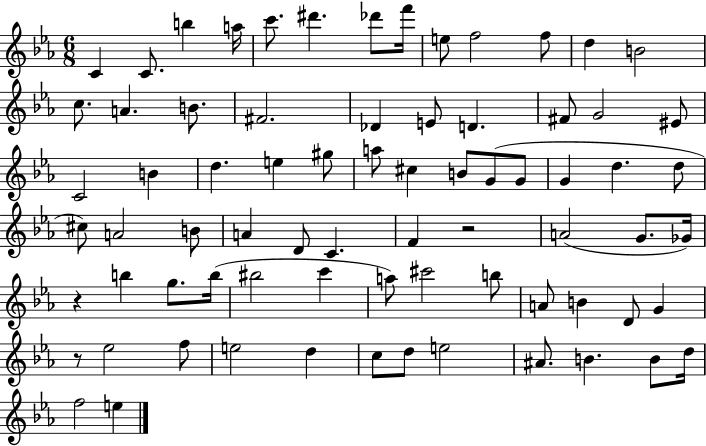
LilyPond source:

{
  \clef treble
  \numericTimeSignature
  \time 6/8
  \key ees \major
  c'4 c'8. b''4 a''16 | c'''8. dis'''4. des'''8 f'''16 | e''8 f''2 f''8 | d''4 b'2 | \break c''8. a'4. b'8. | fis'2. | des'4 e'8 d'4. | fis'8 g'2 eis'8 | \break c'2 b'4 | d''4. e''4 gis''8 | a''8 cis''4 b'8 g'8( g'8 | g'4 d''4. d''8 | \break cis''8) a'2 b'8 | a'4 d'8 c'4. | f'4 r2 | a'2( g'8. ges'16) | \break r4 b''4 g''8. b''16( | bis''2 c'''4 | a''8) cis'''2 b''8 | a'8 b'4 d'8 g'4 | \break r8 ees''2 f''8 | e''2 d''4 | c''8 d''8 e''2 | ais'8. b'4. b'8 d''16 | \break f''2 e''4 | \bar "|."
}